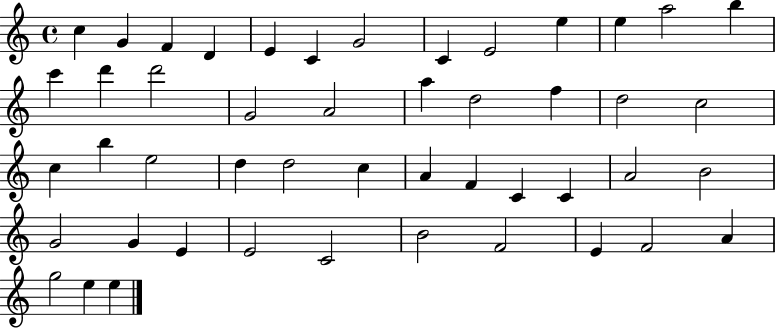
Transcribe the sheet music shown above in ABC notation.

X:1
T:
M:C
L:1/8
K:C
c2 G2 F2 D2 | E2 C2 G4 | C2 E4 e2 | e2 a4 b2 |
c'2 d'2 d'4 | G4 A4 | a2 d4 f2 | d4 c4 |
c2 b2 e4 | d2 d4 c2 | A2 F2 C2 C2 | A4 B4 |
G4 G2 E2 | E4 C4 | B4 F4 | E2 F4 A2 |
g4 e2 e2 |]